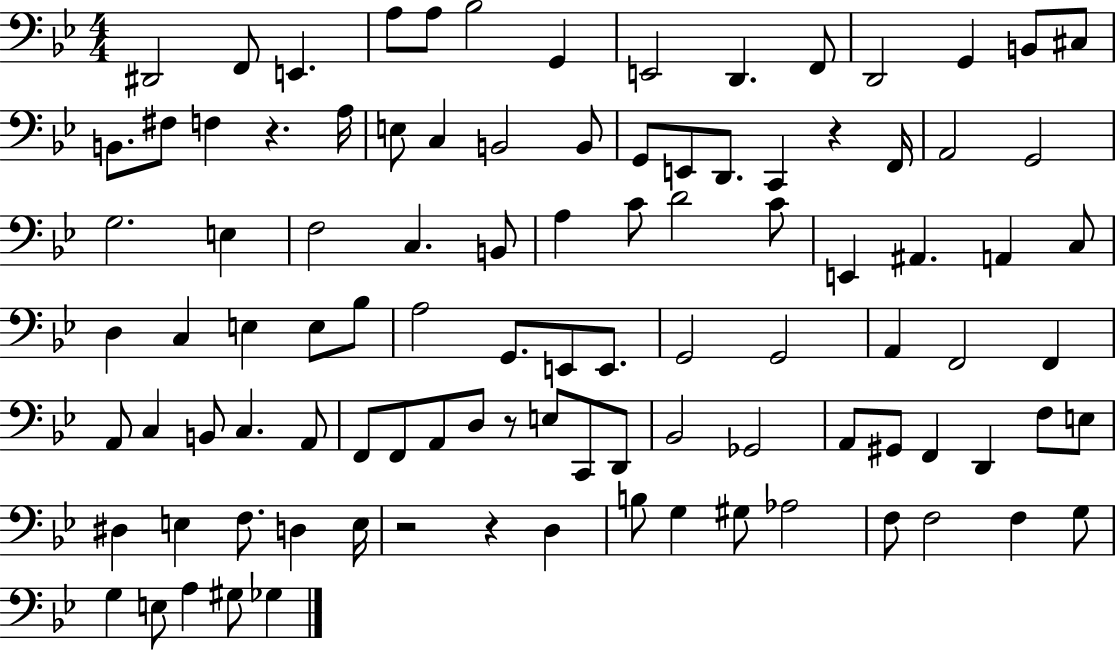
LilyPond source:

{
  \clef bass
  \numericTimeSignature
  \time 4/4
  \key bes \major
  dis,2 f,8 e,4. | a8 a8 bes2 g,4 | e,2 d,4. f,8 | d,2 g,4 b,8 cis8 | \break b,8. fis8 f4 r4. a16 | e8 c4 b,2 b,8 | g,8 e,8 d,8. c,4 r4 f,16 | a,2 g,2 | \break g2. e4 | f2 c4. b,8 | a4 c'8 d'2 c'8 | e,4 ais,4. a,4 c8 | \break d4 c4 e4 e8 bes8 | a2 g,8. e,8 e,8. | g,2 g,2 | a,4 f,2 f,4 | \break a,8 c4 b,8 c4. a,8 | f,8 f,8 a,8 d8 r8 e8 c,8 d,8 | bes,2 ges,2 | a,8 gis,8 f,4 d,4 f8 e8 | \break dis4 e4 f8. d4 e16 | r2 r4 d4 | b8 g4 gis8 aes2 | f8 f2 f4 g8 | \break g4 e8 a4 gis8 ges4 | \bar "|."
}